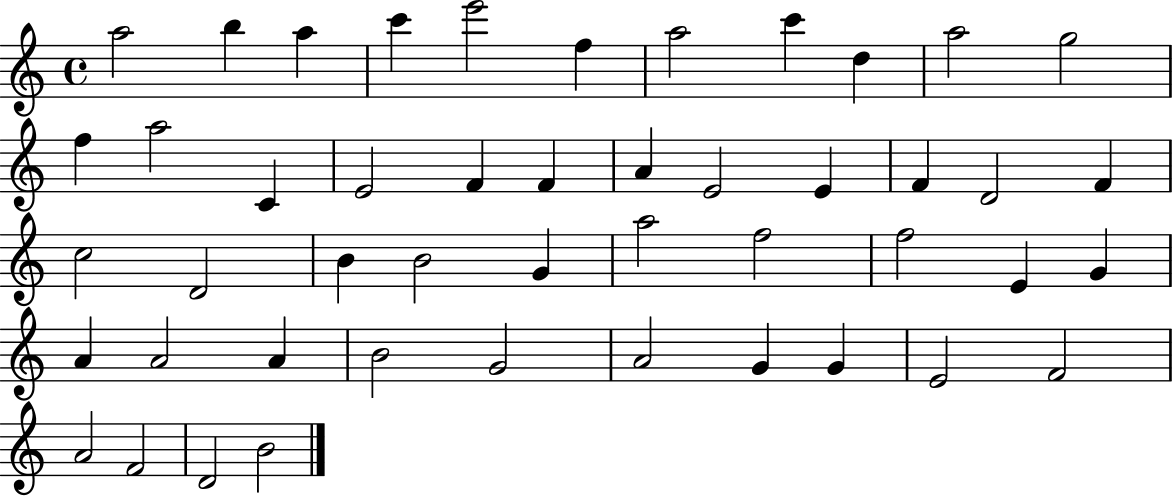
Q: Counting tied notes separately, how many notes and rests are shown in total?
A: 47